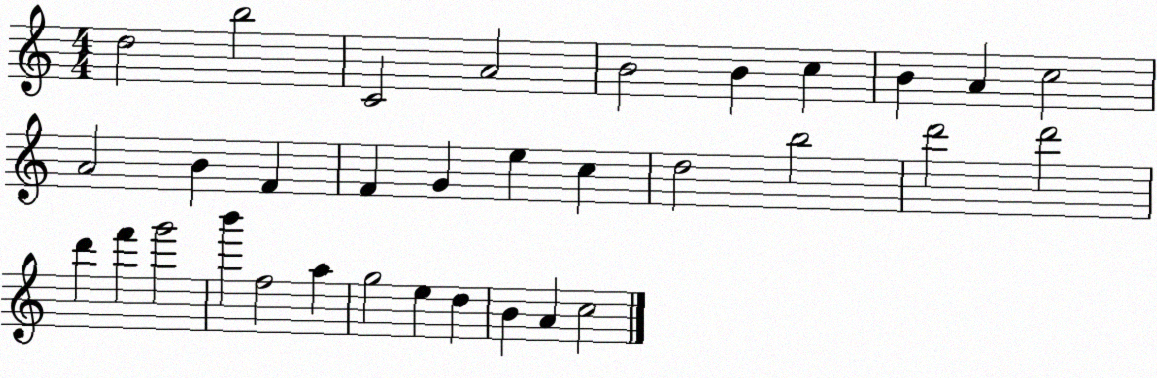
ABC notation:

X:1
T:
M:4/4
L:1/8
K:C
d4 b4 | C4 A4 | B4 B2 c2 | B2 A2 c4 |
A4 B2 F2 | F2 G2 e2 c2 | d4 b4 | d'4 d'4 |
d'2 f'2 g'4 | b'2 f4 a2 | g4 e2 d2 | B2 A2 c4 |]